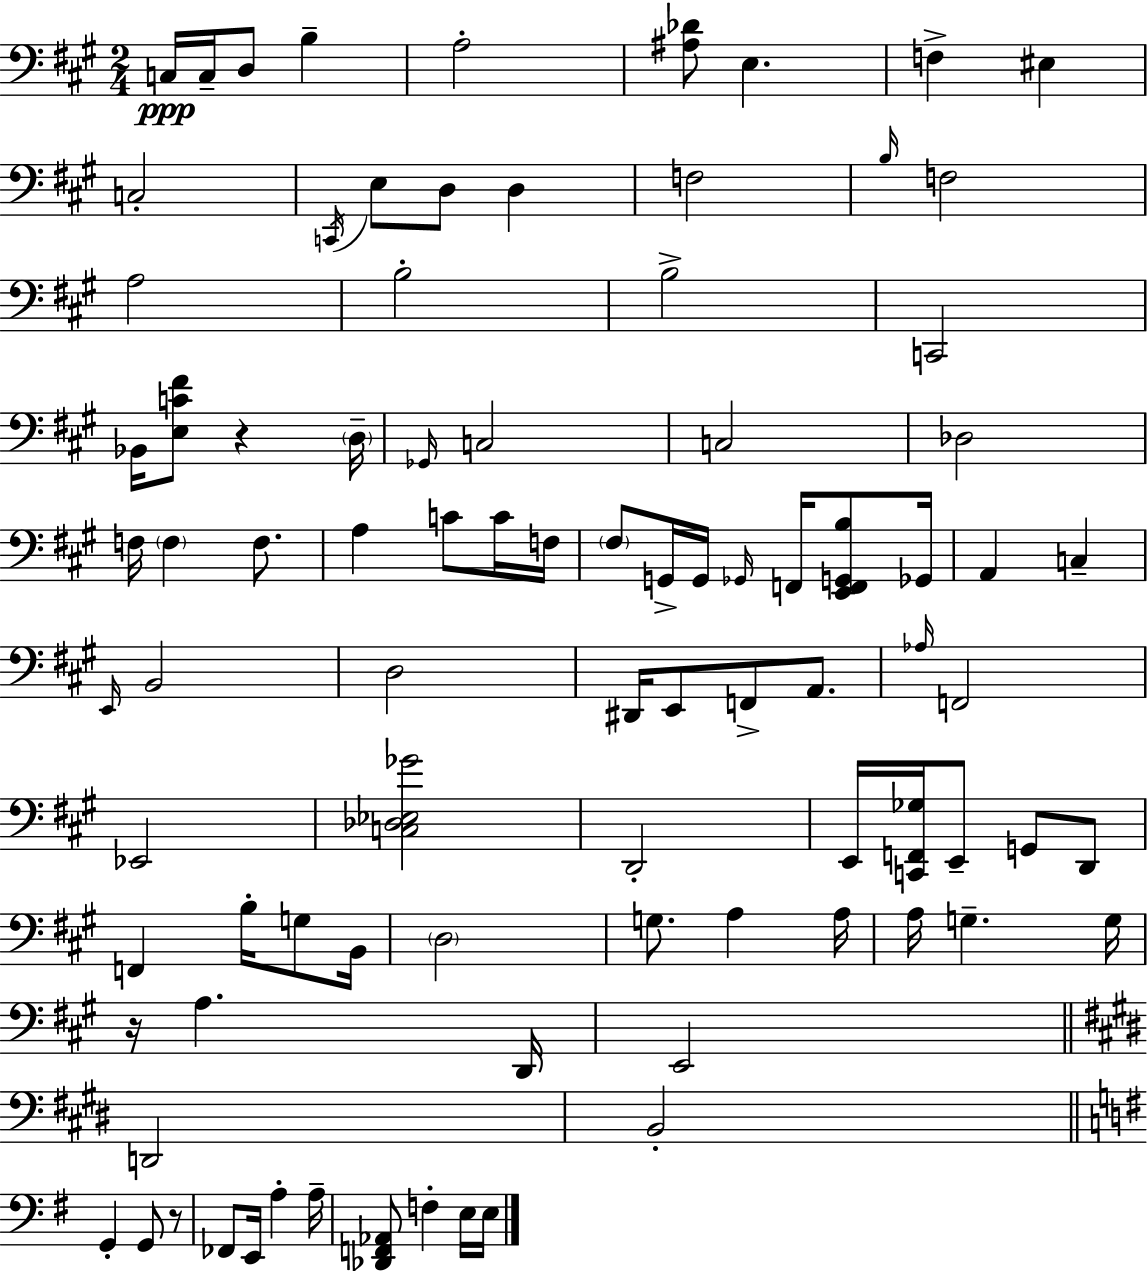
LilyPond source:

{
  \clef bass
  \numericTimeSignature
  \time 2/4
  \key a \major
  c16\ppp c16-- d8 b4-- | a2-. | <ais des'>8 e4. | f4-> eis4 | \break c2-. | \acciaccatura { c,16 } e8 d8 d4 | f2 | \grace { b16 } f2 | \break a2 | b2-. | b2-> | c,2 | \break bes,16 <e c' fis'>8 r4 \parenthesize d16-- | \grace { ges,16 } c2 | c2 | des2 | \break f16 \parenthesize f4 f8. | a4 c'8 c'16 f16 | \parenthesize fis8 g,16-> g,16 \grace { ges,16 } f,16 <e, f, g, b>8 ges,16 | a,4 c4-- | \break \grace { e,16 } b,2 | d2 | dis,16 e,8 f,8-> a,8. | \grace { aes16 } f,2 | \break ees,2 | <c des ees ges'>2 | d,2-. | e,16 <c, f, ges>16 e,8-- g,8 d,8 | \break f,4 b16-. g8 b,16 | \parenthesize d2 | g8. a4 a16 | a16 g4.-- g16 | \break r16 a4. d,16 | e,2 | \bar "||" \break \key e \major d,2 | b,2-. | \bar "||" \break \key e \minor g,4-. g,8 r8 | fes,8 e,16 a4-. a16-- | <des, f, aes,>8 f4-. e16 e16 | \bar "|."
}